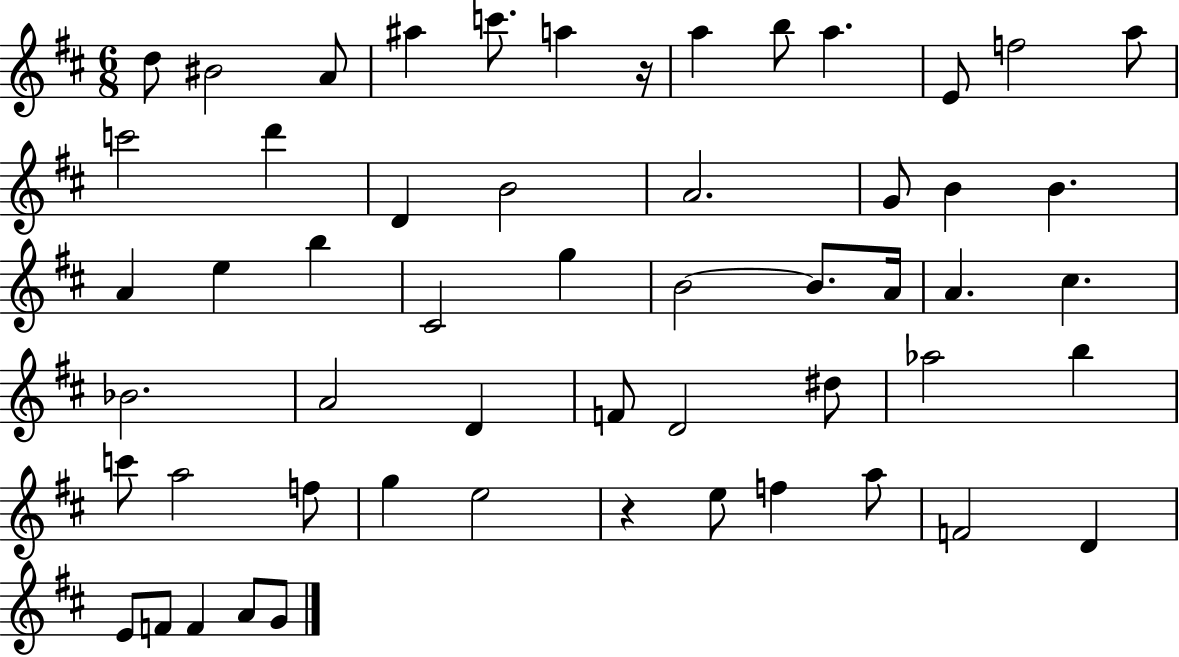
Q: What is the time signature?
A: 6/8